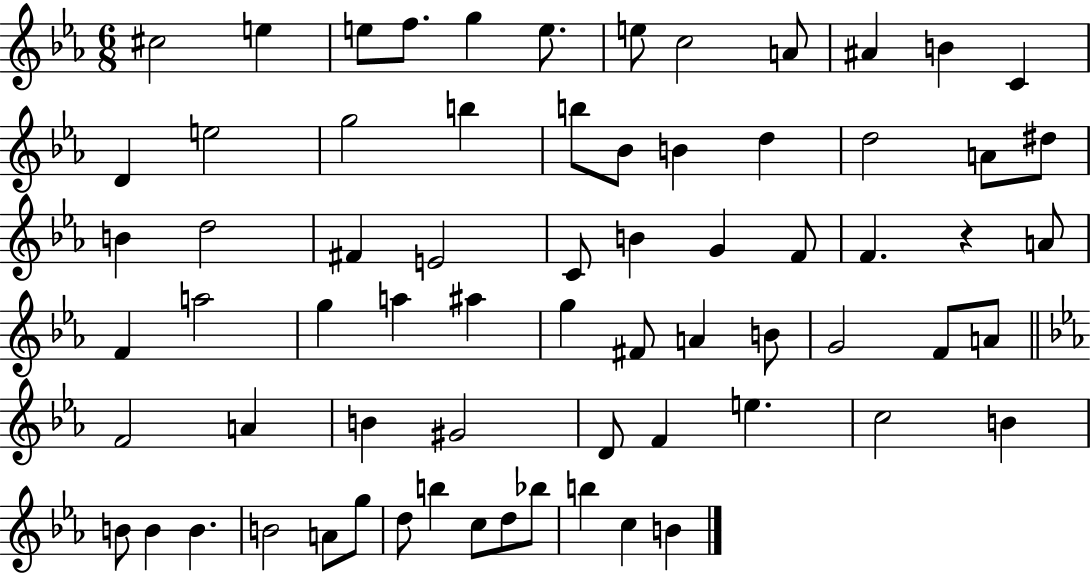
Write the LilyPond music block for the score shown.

{
  \clef treble
  \numericTimeSignature
  \time 6/8
  \key ees \major
  cis''2 e''4 | e''8 f''8. g''4 e''8. | e''8 c''2 a'8 | ais'4 b'4 c'4 | \break d'4 e''2 | g''2 b''4 | b''8 bes'8 b'4 d''4 | d''2 a'8 dis''8 | \break b'4 d''2 | fis'4 e'2 | c'8 b'4 g'4 f'8 | f'4. r4 a'8 | \break f'4 a''2 | g''4 a''4 ais''4 | g''4 fis'8 a'4 b'8 | g'2 f'8 a'8 | \break \bar "||" \break \key ees \major f'2 a'4 | b'4 gis'2 | d'8 f'4 e''4. | c''2 b'4 | \break b'8 b'4 b'4. | b'2 a'8 g''8 | d''8 b''4 c''8 d''8 bes''8 | b''4 c''4 b'4 | \break \bar "|."
}